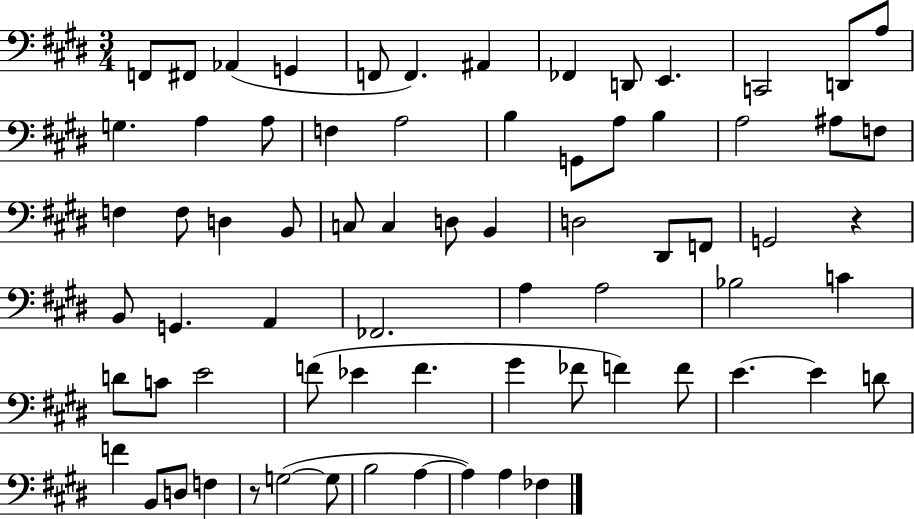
F2/e F#2/e Ab2/q G2/q F2/e F2/q. A#2/q Fb2/q D2/e E2/q. C2/h D2/e A3/e G3/q. A3/q A3/e F3/q A3/h B3/q G2/e A3/e B3/q A3/h A#3/e F3/e F3/q F3/e D3/q B2/e C3/e C3/q D3/e B2/q D3/h D#2/e F2/e G2/h R/q B2/e G2/q. A2/q Fb2/h. A3/q A3/h Bb3/h C4/q D4/e C4/e E4/h F4/e Eb4/q F4/q. G#4/q Fb4/e F4/q F4/e E4/q. E4/q D4/e F4/q B2/e D3/e F3/q R/e G3/h G3/e B3/h A3/q A3/q A3/q Fb3/q